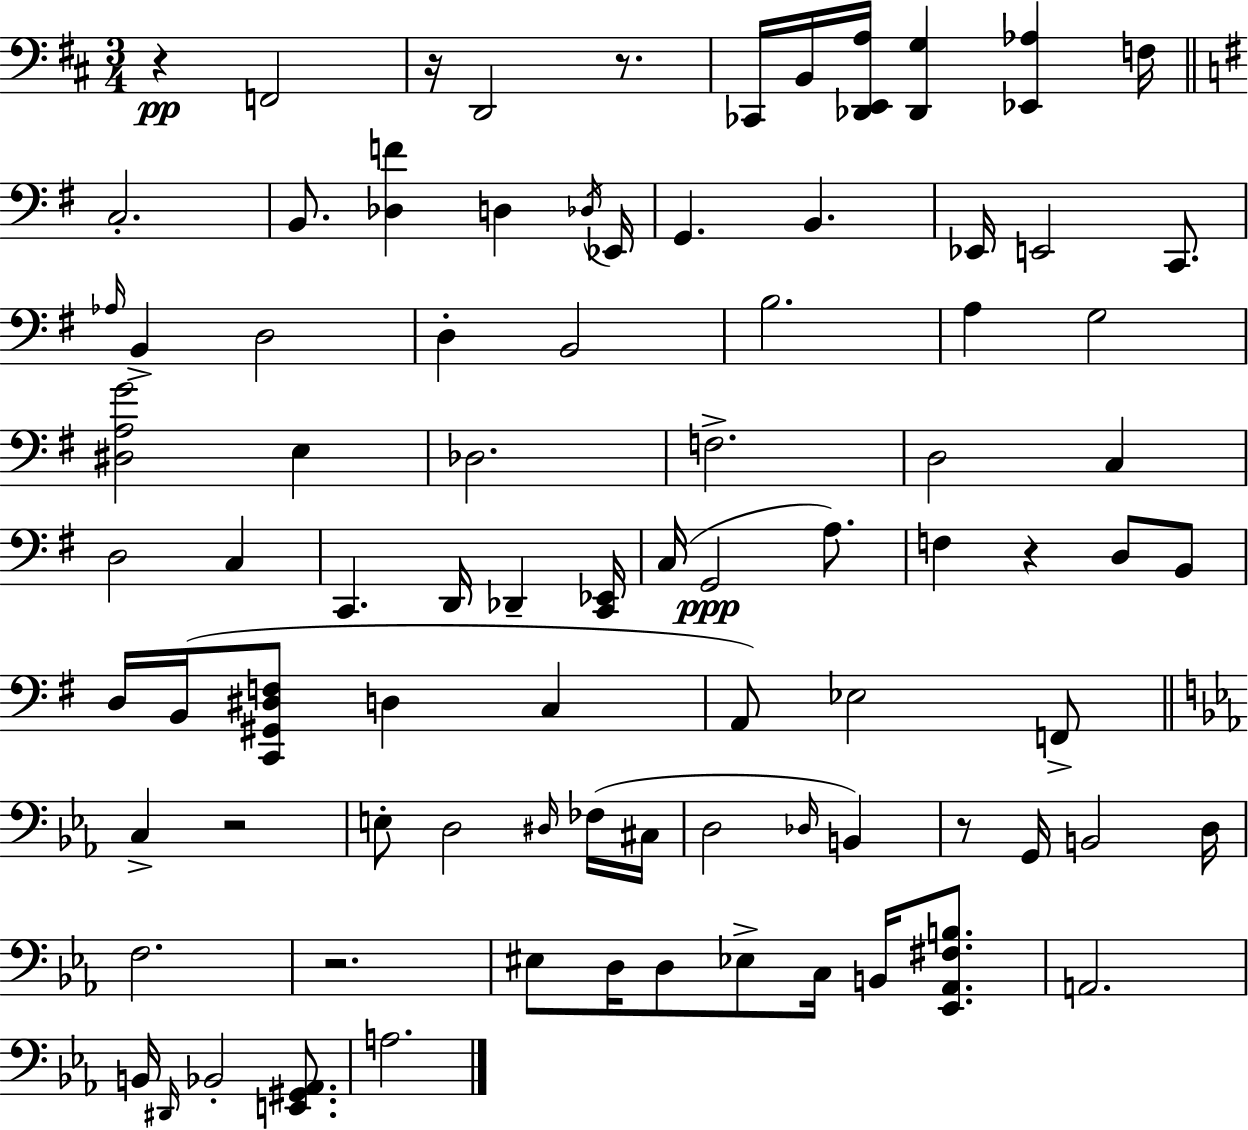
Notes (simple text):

R/q F2/h R/s D2/h R/e. Cb2/s B2/s [Db2,E2,A3]/s [Db2,G3]/q [Eb2,Ab3]/q F3/s C3/h. B2/e. [Db3,F4]/q D3/q {Db3/s} Eb2/s G2/q. B2/q. Eb2/s E2/h C2/e. {Ab3/s} B2/q D3/h D3/q B2/h B3/h. A3/q G3/h [D#3,A3,G4]/h E3/q Db3/h. F3/h. D3/h C3/q D3/h C3/q C2/q. D2/s Db2/q [C2,Eb2]/s C3/s G2/h A3/e. F3/q R/q D3/e B2/e D3/s B2/s [C2,G#2,D#3,F3]/e D3/q C3/q A2/e Eb3/h F2/e C3/q R/h E3/e D3/h {D#3/s} Fb3/s C#3/s D3/h {Db3/s} B2/q R/e G2/s B2/h D3/s F3/h. R/h. E#3/e D3/s D3/e Eb3/e C3/s B2/s [Eb2,Ab2,F#3,B3]/e. A2/h. B2/s {D#2/s} Bb2/h [E2,G#2,Ab2]/e. A3/h.